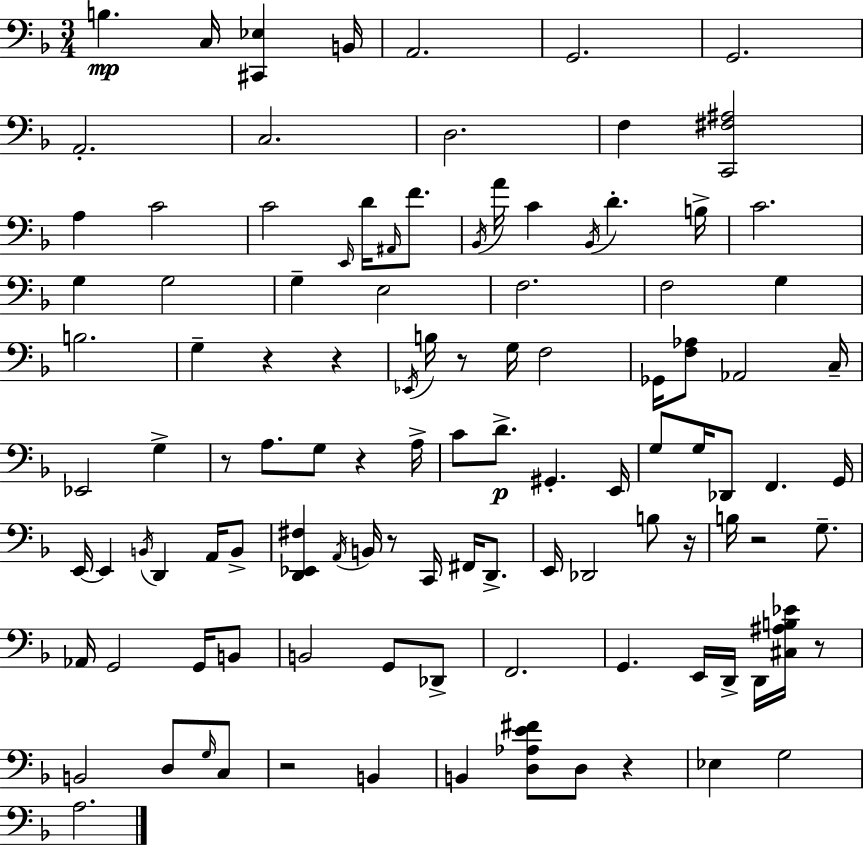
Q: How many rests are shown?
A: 11